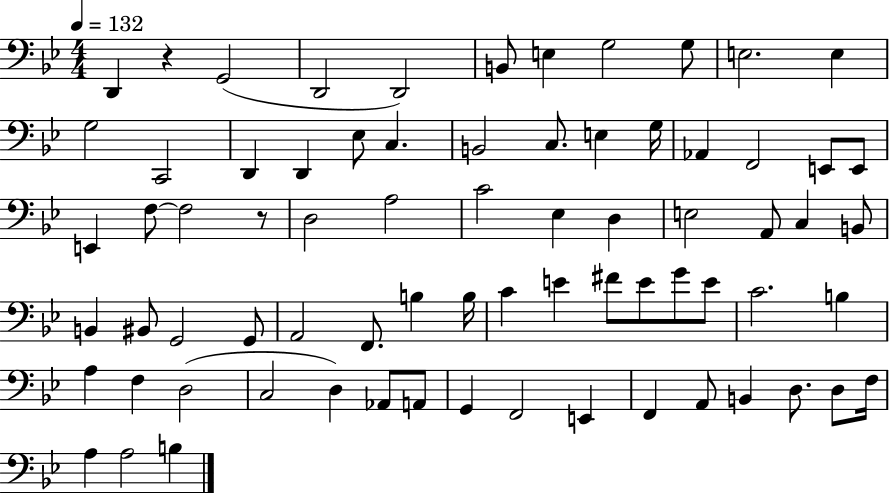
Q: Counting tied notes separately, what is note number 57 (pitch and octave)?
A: D3